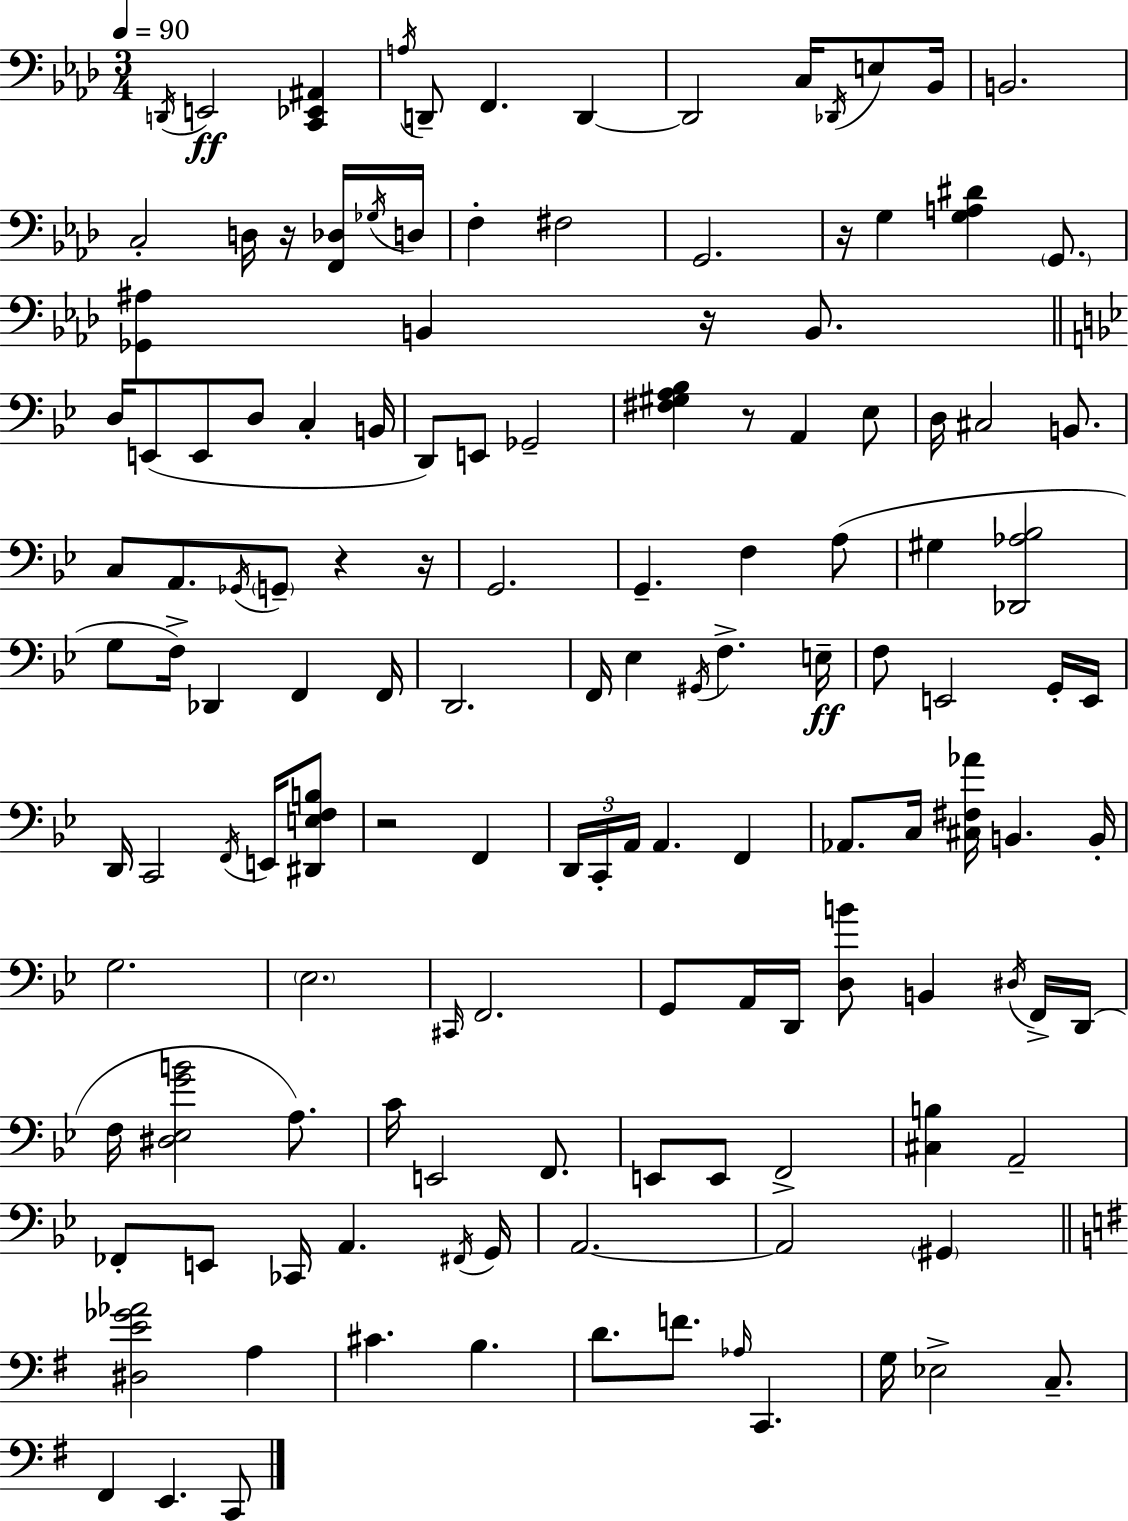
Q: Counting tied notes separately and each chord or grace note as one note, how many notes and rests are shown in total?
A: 136